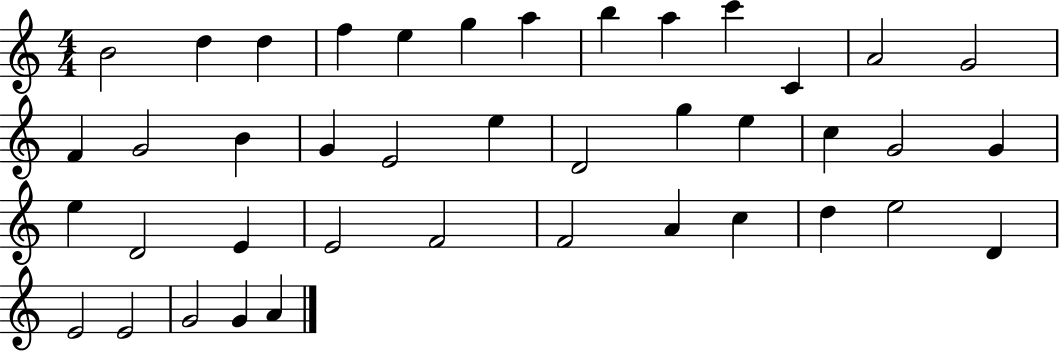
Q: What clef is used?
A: treble